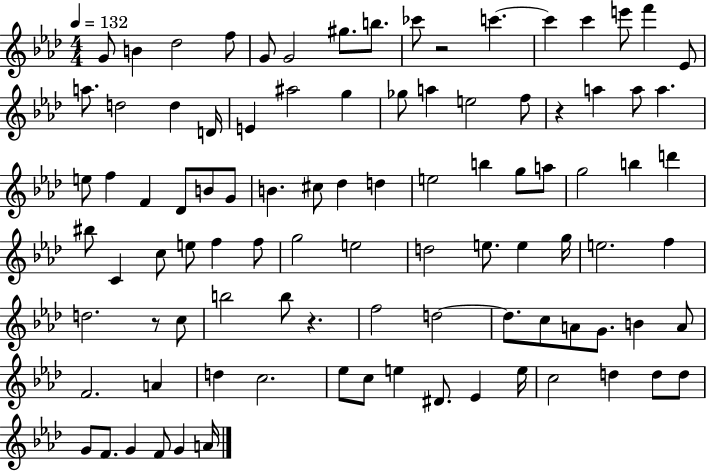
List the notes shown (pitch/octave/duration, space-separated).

G4/e B4/q Db5/h F5/e G4/e G4/h G#5/e. B5/e. Cb6/e R/h C6/q. C6/q C6/q E6/e F6/q Eb4/e A5/e. D5/h D5/q D4/s E4/q A#5/h G5/q Gb5/e A5/q E5/h F5/e R/q A5/q A5/e A5/q. E5/e F5/q F4/q Db4/e B4/e G4/e B4/q. C#5/e Db5/q D5/q E5/h B5/q G5/e A5/e G5/h B5/q D6/q B#5/e C4/q C5/e E5/e F5/q F5/e G5/h E5/h D5/h E5/e. E5/q G5/s E5/h. F5/q D5/h. R/e C5/e B5/h B5/e R/q. F5/h D5/h D5/e. C5/e A4/e G4/e. B4/q A4/e F4/h. A4/q D5/q C5/h. Eb5/e C5/e E5/q D#4/e. Eb4/q E5/s C5/h D5/q D5/e D5/e G4/e F4/e. G4/q F4/e G4/q A4/s